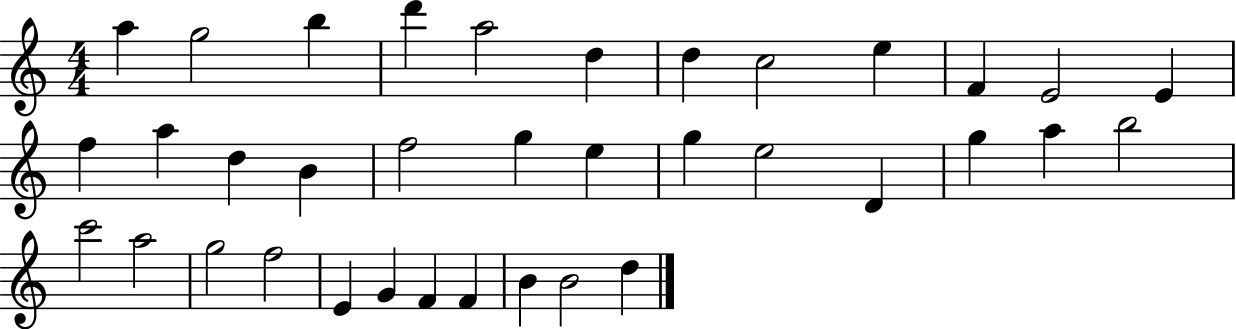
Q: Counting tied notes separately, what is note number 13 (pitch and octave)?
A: F5